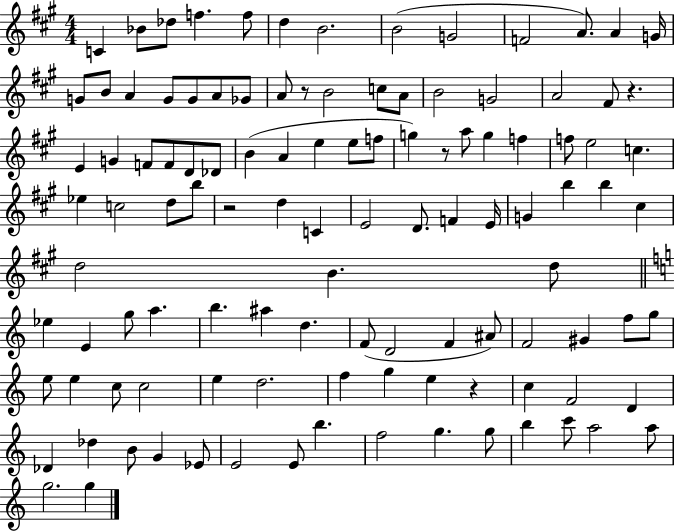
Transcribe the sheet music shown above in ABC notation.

X:1
T:
M:4/4
L:1/8
K:A
=C2 _B _d =f3 =f | d2 B6 | (B4 =G4 | =F4 A3/2) A2 =G/2 |
=G B A2 =G =G A _G | A z B4 =c A | B4 =G4 | A4 F z3 |
E2 =G2 =F =F D _D | (B2 A2 e2 e =f | =g2) z a =g2 =f2 | =f e4 =c3 |
_e2 =c4 d b | z4 d2 =C2 | E4 D3/2 =F2 E/2 | =G2 b2 b2 c2 |
d4 B3 d ||
K:C
_e2 =E2 g a3 | b3 ^a2 d3 | (F D4 F2 ^A) | F4 ^G2 f =g |
e e2 c c4 | e2 d6 | f2 g2 e2 z2 | c2 F4 D2 |
_D2 _d2 B G2 _E | E4 E b3 | f4 g3 g | b2 c' a4 a |
g6 g2 |]